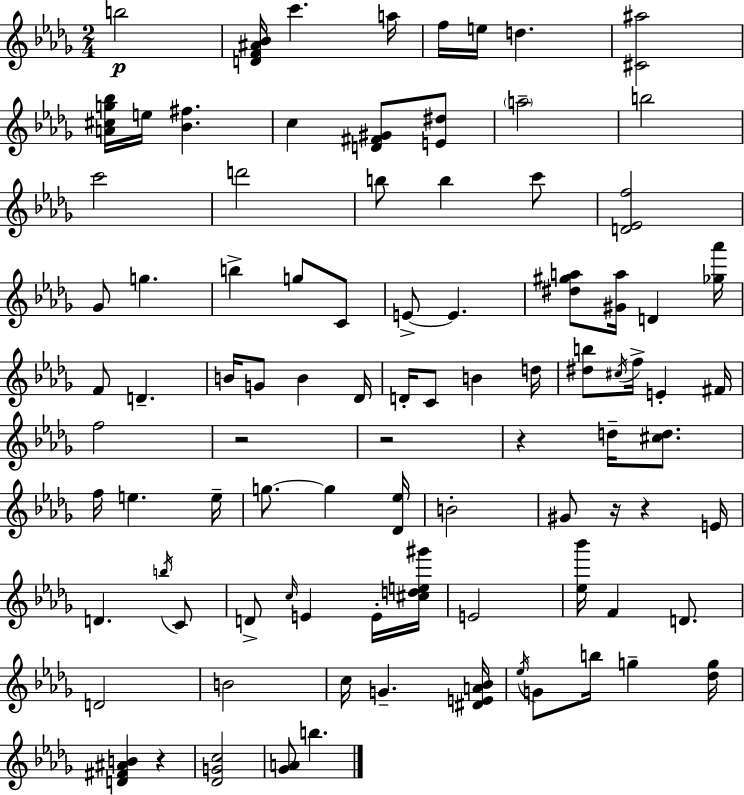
B5/h [D4,F4,A#4,Bb4]/s C6/q. A5/s F5/s E5/s D5/q. [C#4,A#5]/h [A4,C#5,G5,Bb5]/s E5/s [Bb4,F#5]/q. C5/q [D4,F#4,G#4]/e [E4,D#5]/e A5/h B5/h C6/h D6/h B5/e B5/q C6/e [D4,Eb4,F5]/h Gb4/e G5/q. B5/q G5/e C4/e E4/e E4/q. [D#5,G#5,A5]/e [G#4,A5]/s D4/q [Gb5,Ab6]/s F4/e D4/q. B4/s G4/e B4/q Db4/s D4/s C4/e B4/q D5/s [D#5,B5]/e {C#5/s} F5/s E4/q F#4/s F5/h R/h R/h R/q D5/s [C#5,D5]/e. F5/s E5/q. E5/s G5/e. G5/q [Db4,Eb5]/s B4/h G#4/e R/s R/q E4/s D4/q. {B5/s} C4/e D4/e {C5/s} E4/q E4/s [C#5,D5,E5,G#6]/s E4/h [Eb5,Bb6]/s F4/q D4/e. D4/h B4/h C5/s G4/q. [D#4,E4,A4,Bb4]/s {Eb5/s} G4/e B5/s G5/q [Db5,G5]/s [D4,F#4,A#4,B4]/q R/q [Db4,G4,C5]/h [Gb4,A4]/e B5/q.